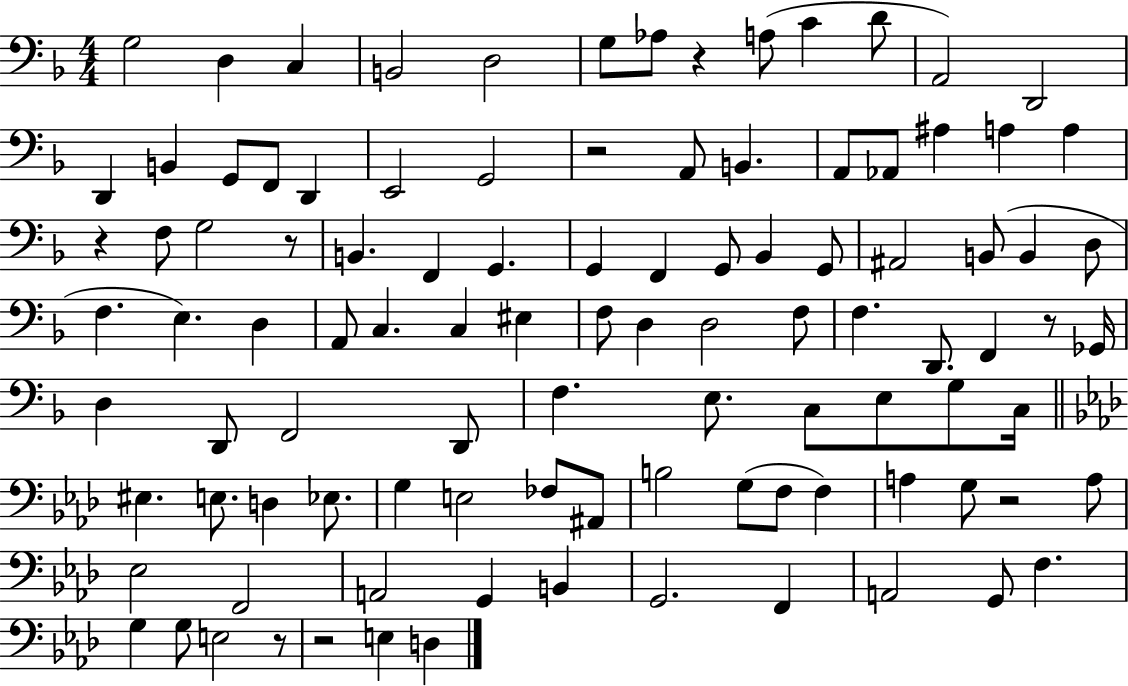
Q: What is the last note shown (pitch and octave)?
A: D3